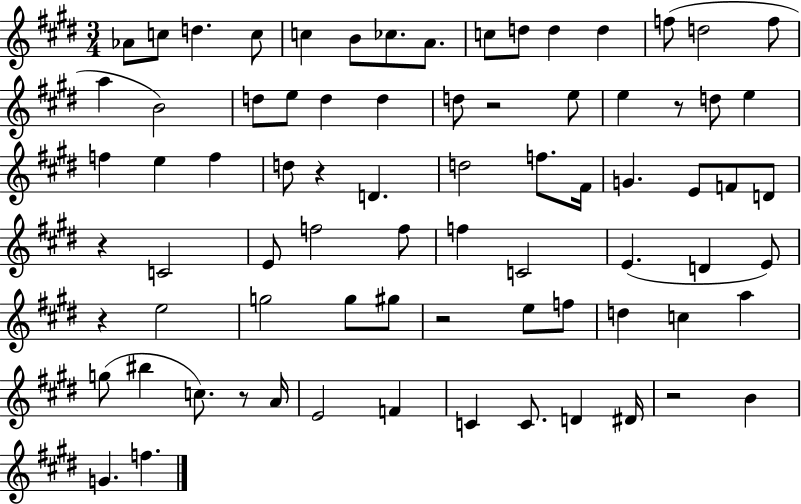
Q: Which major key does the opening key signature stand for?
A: E major